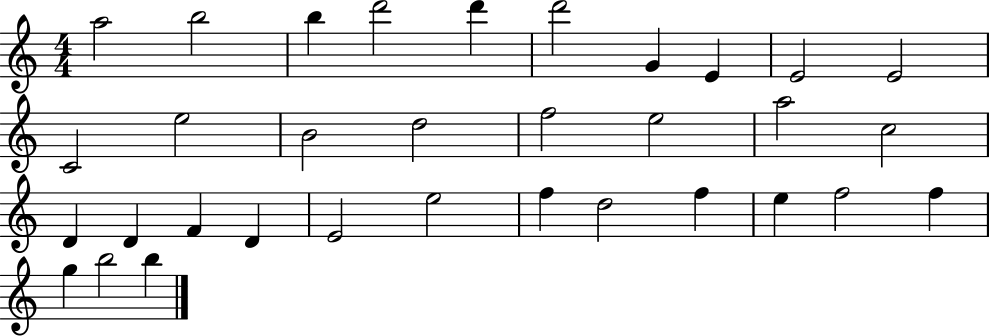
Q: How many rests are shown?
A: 0